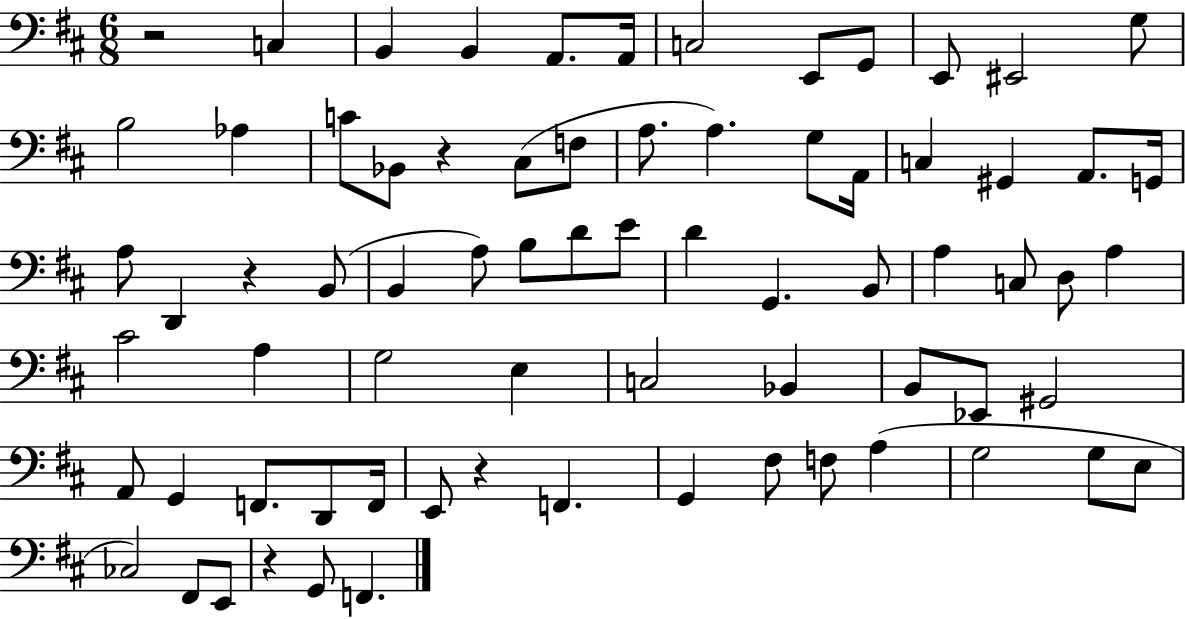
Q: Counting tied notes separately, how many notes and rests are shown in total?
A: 73